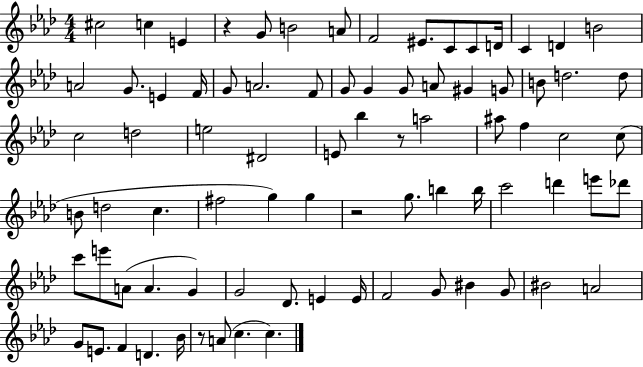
C#5/h C5/q E4/q R/q G4/e B4/h A4/e F4/h E#4/e. C4/e C4/e D4/s C4/q D4/q B4/h A4/h G4/e. E4/q F4/s G4/e A4/h. F4/e G4/e G4/q G4/e A4/e G#4/q G4/e B4/e D5/h. D5/e C5/h D5/h E5/h D#4/h E4/e Bb5/q R/e A5/h A#5/e F5/q C5/h C5/e B4/e D5/h C5/q. F#5/h G5/q G5/q R/h G5/e. B5/q B5/s C6/h D6/q E6/e Db6/e C6/e E6/e A4/e A4/q. G4/q G4/h Db4/e. E4/q E4/s F4/h G4/e B#4/q G4/e B#4/h A4/h G4/e E4/e. F4/q D4/q. Bb4/s R/e A4/e C5/q. C5/q.